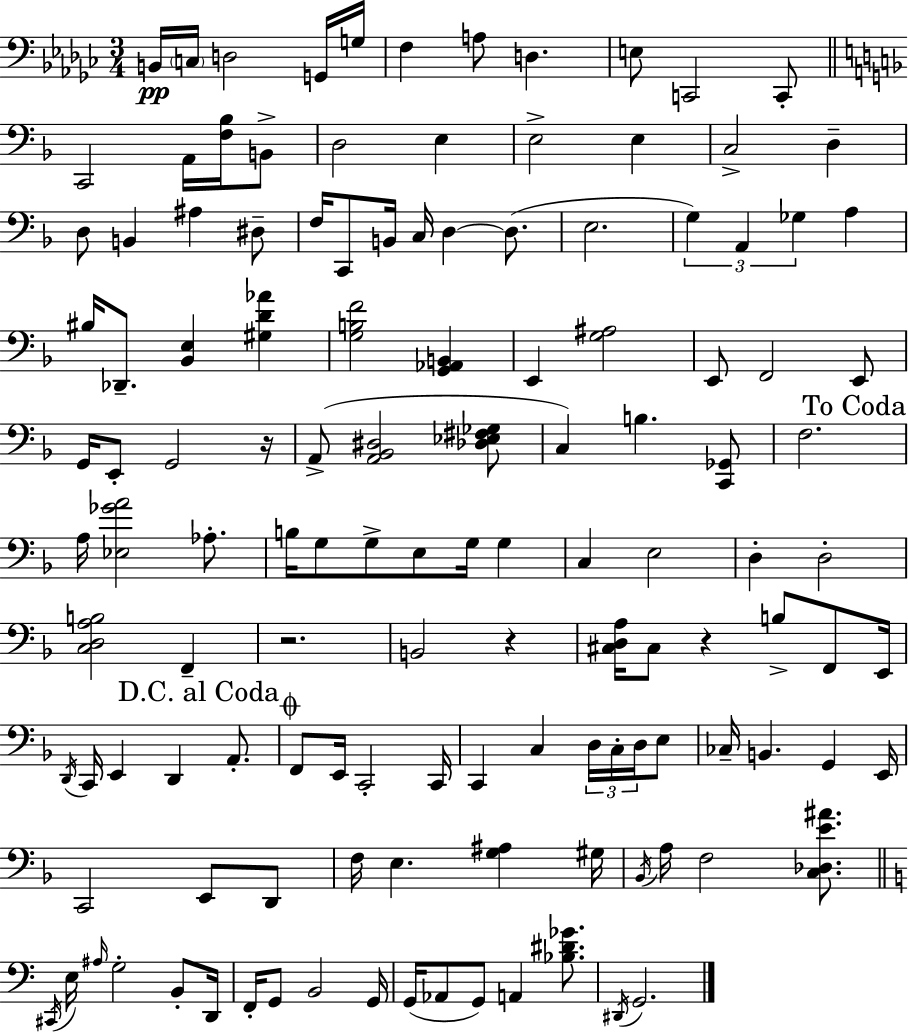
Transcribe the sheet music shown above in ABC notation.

X:1
T:
M:3/4
L:1/8
K:Ebm clef=bass
!pp!=B,,/2 =C,/2 =D,4 =G,,/2 =G,/2 | F,2 =A, =D,3 | =E, =C,,4 .=C,, ||
K:F clef=bass
C,,4 A,,/2 [F,B,]/2 !accent!=B,, | D,4 E,2 | !accent!E,4 E,2 | !accent!C,4 !tenuto!D,2 |
D, =B,,2 ^A,2 !tenuto!^D, | F,/2 C,, =B,,/2 C,/2 D,2- (D,3/2 | E,6 | (3G,2) A,,2 _G,2 A,2 |
^B,/2 !tenuto!_D,,3/2 [_B,,E,]2 [^G,=D_A]2 | [G,=B,F]4 [G,,_A,,=B,,]2 | E,,2 [G,^A,]4 | E,, F,,4 E,, |
G,,/2 .E,, G,,4 z/2 | (!accent!A,, [A,,B,,^D,]4 [_D,_E,^F,_G,] | C,2) =B,3 [C,,_G,,] | F,6 "^To Coda"|
A,/2 [_E,_GA]4 ._A,3/2 | =B,/2 G, !accent!G, E, G,/2 G,2 | C,2 E,4 | .D,2 .D,4 |
[C,D,A,=B,]4 !tenuto!F,,2 | z6 | =B,,4 z2 | [^C,D,A,]/2 ^C, z2 !accent!=B, F,, E,,/2 |
{/D,,/2} C,,/2 E,,2 D,,2 .A,,3/2 "^D.C. al Coda"| !coda!F,, E,,/2 .C,,4 C,,/2 | C,,2 C,2 (3D,/2 .C,/2 D,/2 E, | !tenuto!_C,/2 =B,,3 G,,2 E,,/2 |
C,,4 E,, D,, | F,/2 E,3 [G,^A,]2 ^G,/2 | {/B,,/2} A,/2 F,4 [C,_D,E^A]3/2 ||
K:C clef=bass
{/^C,,/2} E,/2 {^A,/2} .G,4 .B,, D,,/2 | .F,,/2 G,, B,,4 G,,/2 | (G,,/2 _A,, G,,) =A,,2 [_B,^D_G]3/2 | {/^D,,/2} G,,6 |]